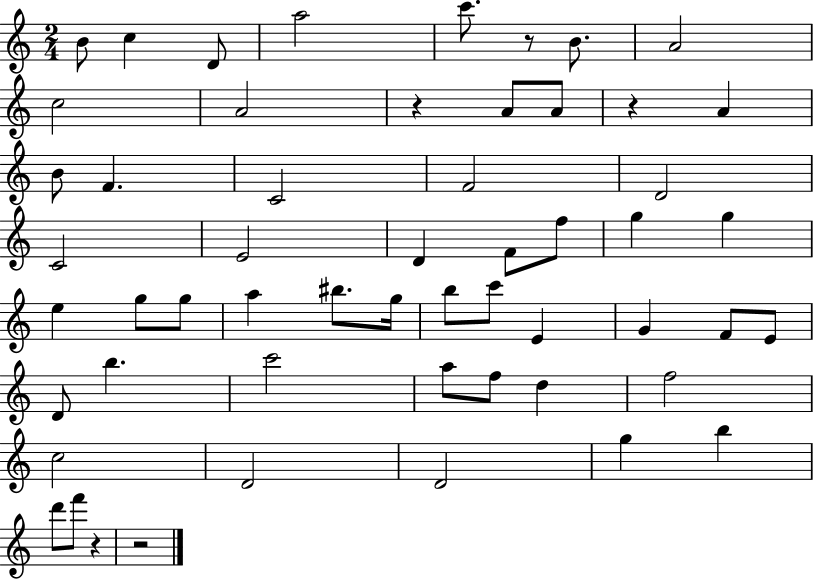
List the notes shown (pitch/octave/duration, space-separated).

B4/e C5/q D4/e A5/h C6/e. R/e B4/e. A4/h C5/h A4/h R/q A4/e A4/e R/q A4/q B4/e F4/q. C4/h F4/h D4/h C4/h E4/h D4/q F4/e F5/e G5/q G5/q E5/q G5/e G5/e A5/q B#5/e. G5/s B5/e C6/e E4/q G4/q F4/e E4/e D4/e B5/q. C6/h A5/e F5/e D5/q F5/h C5/h D4/h D4/h G5/q B5/q D6/e F6/e R/q R/h